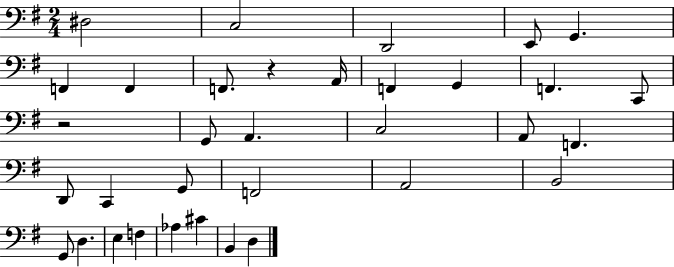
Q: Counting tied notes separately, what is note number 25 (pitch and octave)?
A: G2